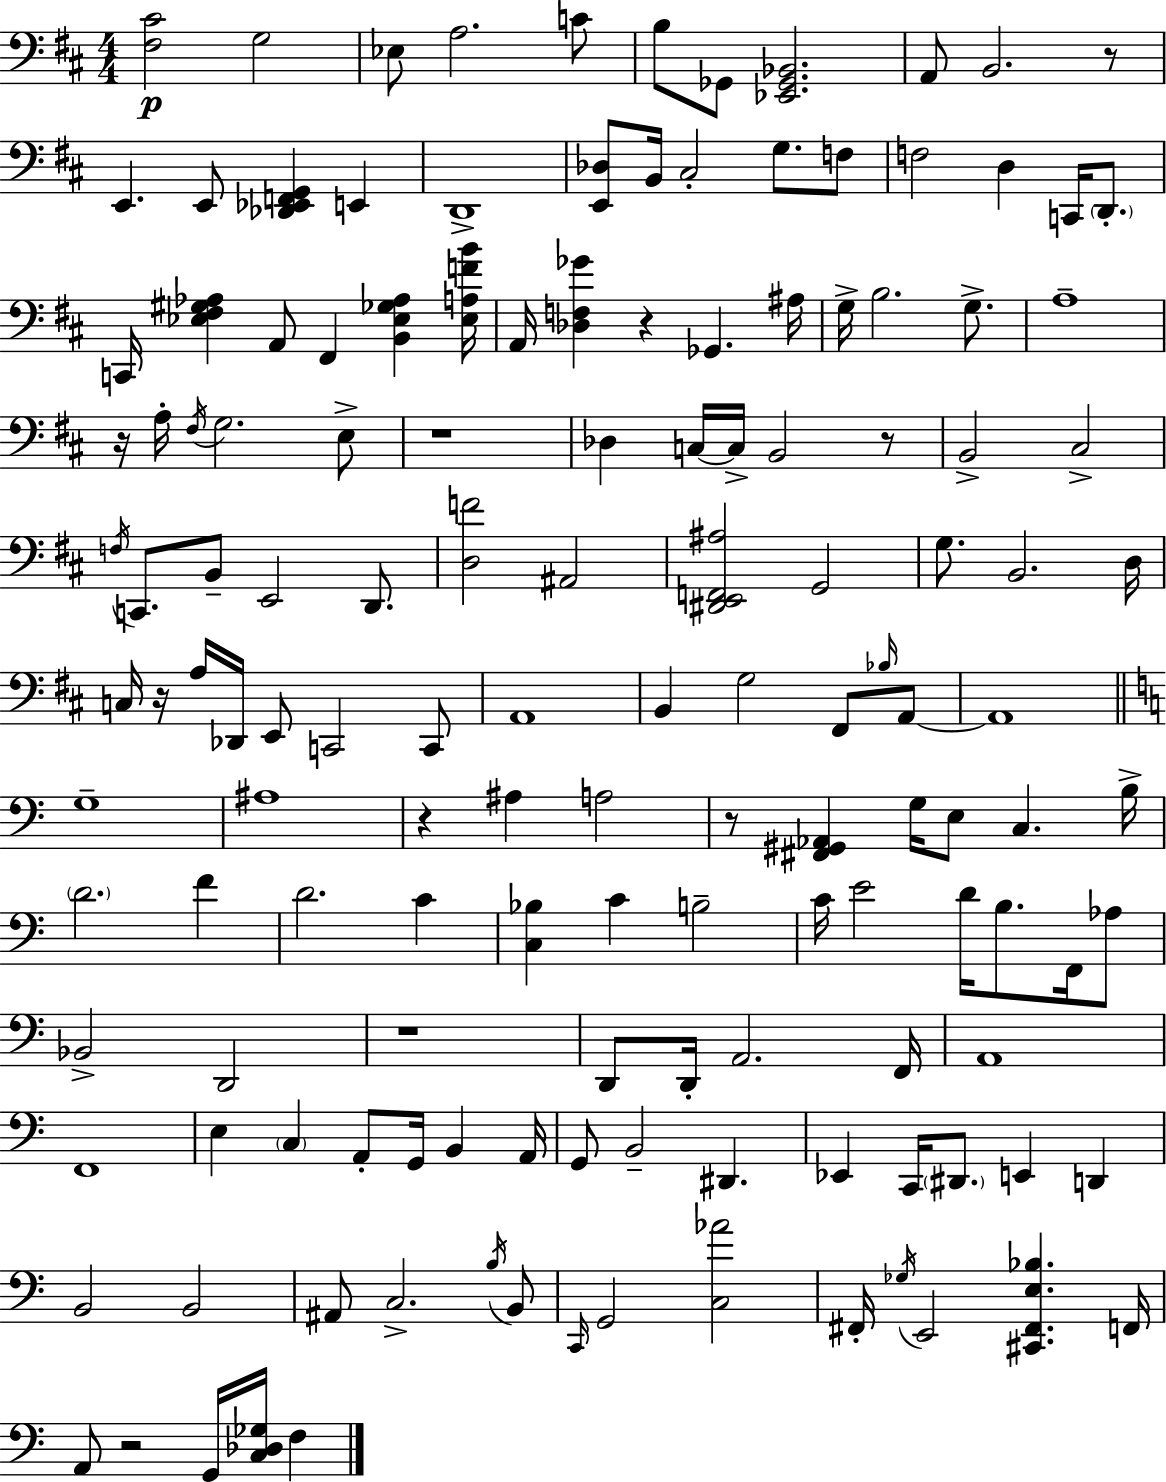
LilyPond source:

{
  \clef bass
  \numericTimeSignature
  \time 4/4
  \key d \major
  <fis cis'>2\p g2 | ees8 a2. c'8 | b8 ges,8 <ees, ges, bes,>2. | a,8 b,2. r8 | \break e,4. e,8 <des, ees, f, g,>4 e,4 | d,1-> | <e, des>8 b,16 cis2-. g8. f8 | f2 d4 c,16 \parenthesize d,8.-. | \break c,16 <ees fis gis aes>4 a,8 fis,4 <b, ees ges aes>4 <ees a f' b'>16 | a,16 <des f ges'>4 r4 ges,4. ais16 | g16-> b2. g8.-> | a1-- | \break r16 a16-. \acciaccatura { fis16 } g2. e8-> | r1 | des4 c16~ c16-> b,2 r8 | b,2-> cis2-> | \break \acciaccatura { f16 } c,8. b,8-- e,2 d,8. | <d f'>2 ais,2 | <dis, e, f, ais>2 g,2 | g8. b,2. d16 | \break c16 r16 a16 des,16 e,8 c,2 c,8 | a,1 | b,4 g2 fis,8 \grace { bes16 } a,8~ | a,1 | \break \bar "||" \break \key c \major g1-- | ais1 | r4 ais4 a2 | r8 <fis, gis, aes,>4 g16 e8 c4. b16-> | \break \parenthesize d'2. f'4 | d'2. c'4 | <c bes>4 c'4 b2-- | c'16 e'2 d'16 b8. f,16 aes8 | \break bes,2-> d,2 | r1 | d,8 d,16-. a,2. f,16 | a,1 | \break f,1 | e4 \parenthesize c4 a,8-. g,16 b,4 a,16 | g,8 b,2-- dis,4. | ees,4 c,16 \parenthesize dis,8. e,4 d,4 | \break b,2 b,2 | ais,8 c2.-> \acciaccatura { b16 } b,8 | \grace { c,16 } g,2 <c aes'>2 | fis,16-. \acciaccatura { ges16 } e,2 <cis, fis, e bes>4. f,16 | \break a,8 r2 g,16 <c des ges>16 f4 | \bar "|."
}